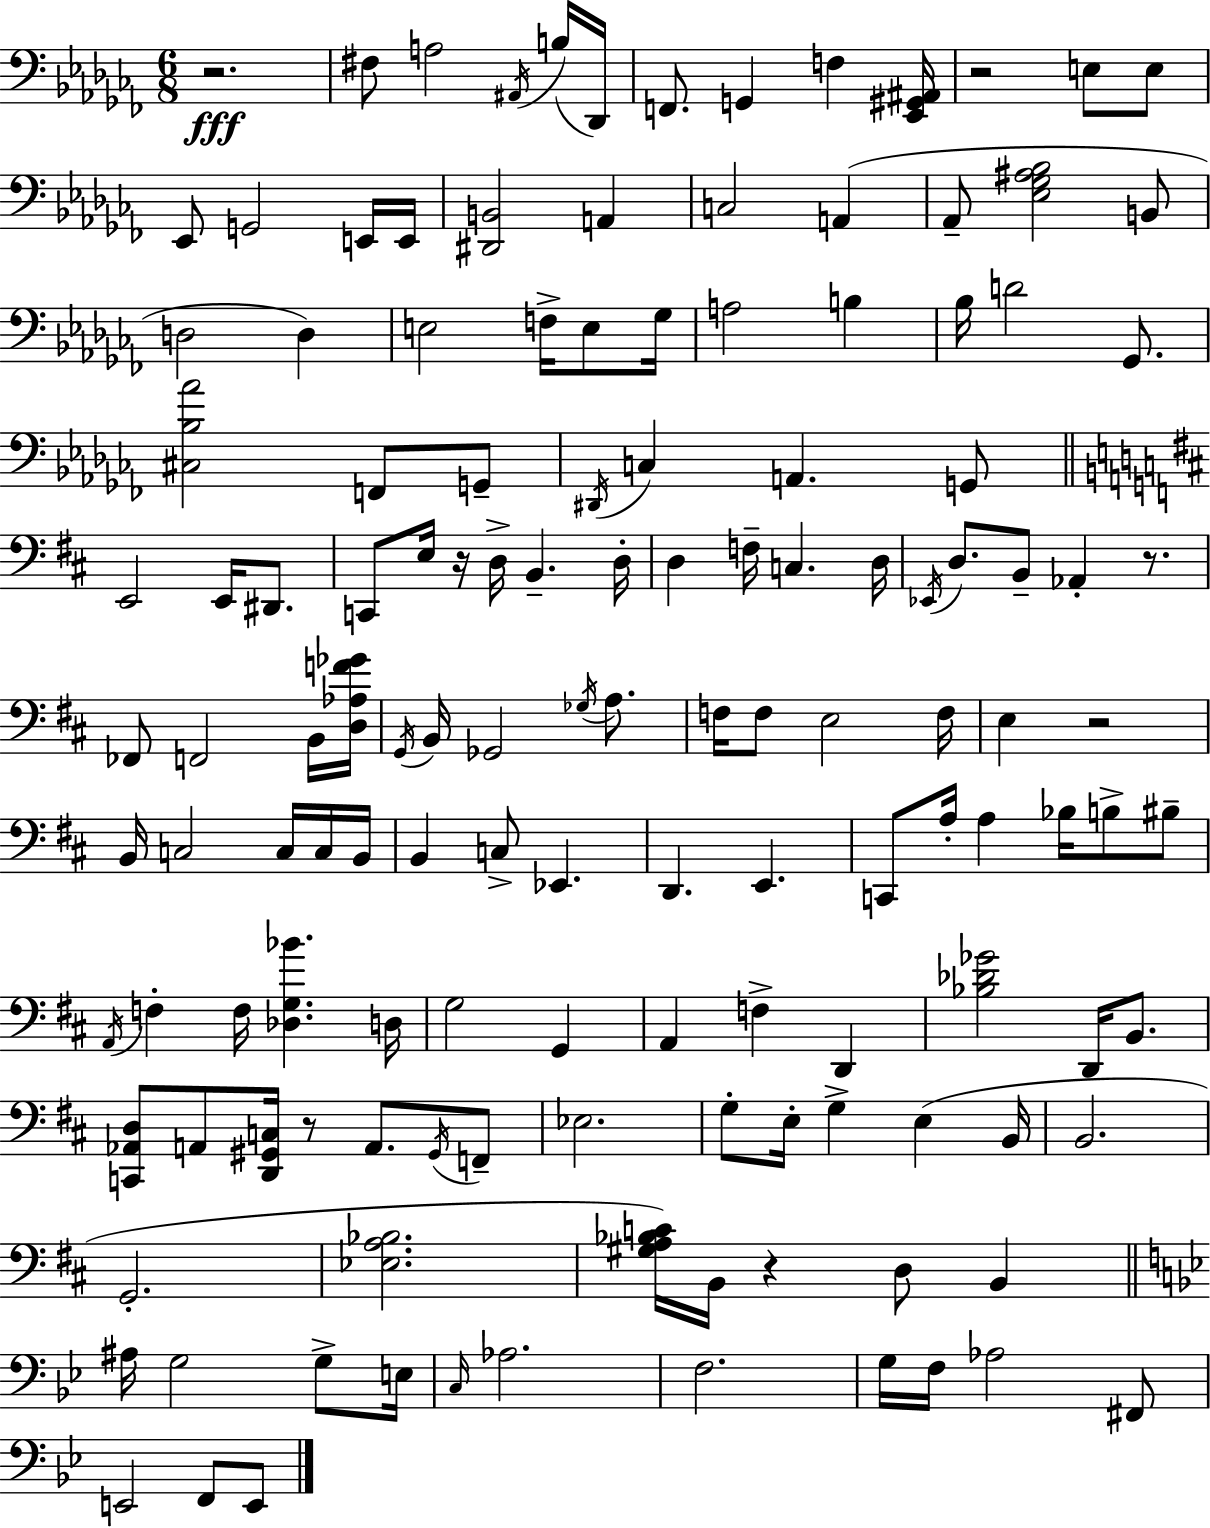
R/h. F#3/e A3/h {A#2/s} B3/s Db2/s F2/e. G2/q F3/q [Eb2,G#2,A#2]/s R/h E3/e E3/e Eb2/e G2/h E2/s E2/s [D#2,B2]/h A2/q C3/h A2/q Ab2/e [Eb3,Gb3,A#3,Bb3]/h B2/e D3/h D3/q E3/h F3/s E3/e Gb3/s A3/h B3/q Bb3/s D4/h Gb2/e. [C#3,Bb3,Ab4]/h F2/e G2/e {D#2/s} C3/q A2/q. G2/e E2/h E2/s D#2/e. C2/e E3/s R/s D3/s B2/q. D3/s D3/q F3/s C3/q. D3/s {Eb2/s} D3/e. B2/e Ab2/q R/e. Fb2/e F2/h B2/s [D3,Ab3,F4,Gb4]/s {G2/s} B2/s Gb2/h {Gb3/s} A3/e. F3/s F3/e E3/h F3/s E3/q R/h B2/s C3/h C3/s C3/s B2/s B2/q C3/e Eb2/q. D2/q. E2/q. C2/e A3/s A3/q Bb3/s B3/e B#3/e {A2/s} F3/q F3/s [Db3,G3,Bb4]/q. D3/s G3/h G2/q A2/q F3/q D2/q [Bb3,Db4,Gb4]/h D2/s B2/e. [C2,Ab2,D3]/e A2/e [D2,G#2,C3]/s R/e A2/e. {G#2/s} F2/e Eb3/h. G3/e E3/s G3/q E3/q B2/s B2/h. G2/h. [Eb3,A3,Bb3]/h. [G#3,A3,Bb3,C4]/s B2/s R/q D3/e B2/q A#3/s G3/h G3/e E3/s {C3/s} Ab3/h. F3/h. G3/s F3/s Ab3/h F#2/e E2/h F2/e E2/e